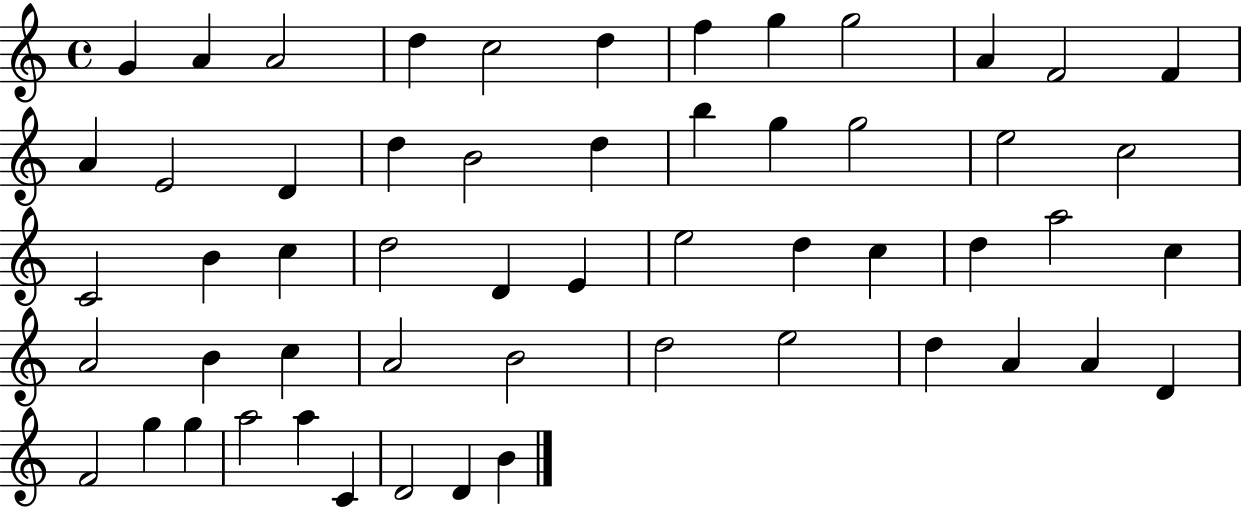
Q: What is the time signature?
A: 4/4